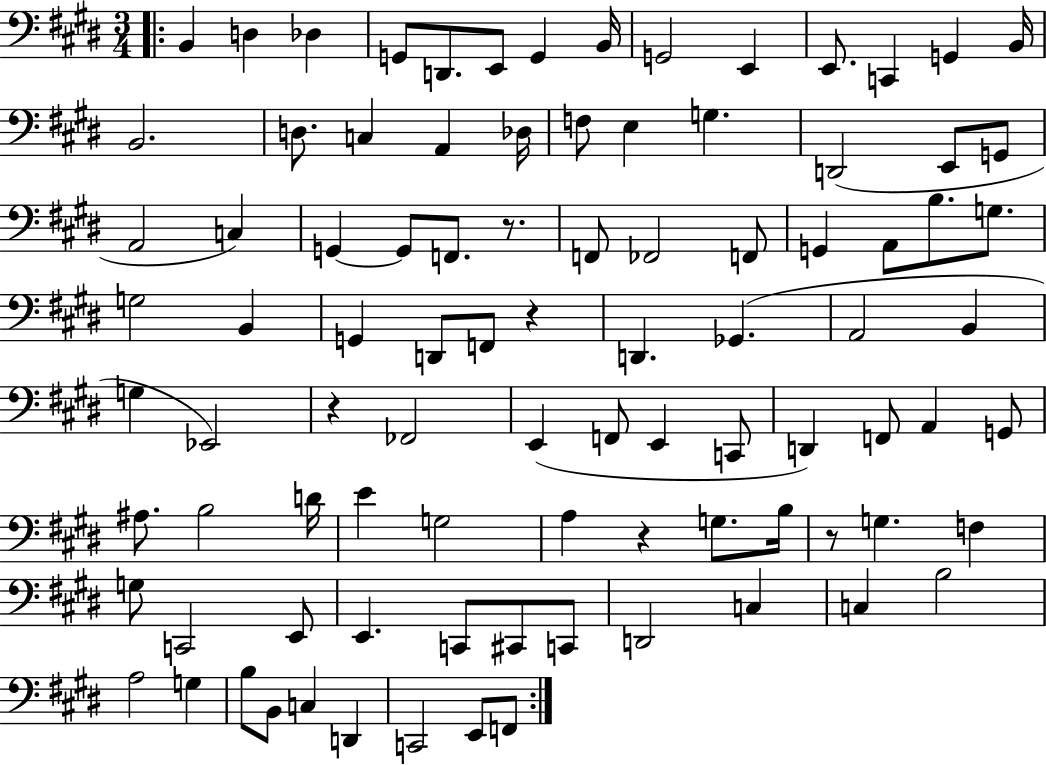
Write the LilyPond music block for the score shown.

{
  \clef bass
  \numericTimeSignature
  \time 3/4
  \key e \major
  \repeat volta 2 { \bar ".|:" b,4 d4 des4 | g,8 d,8. e,8 g,4 b,16 | g,2 e,4 | e,8. c,4 g,4 b,16 | \break b,2. | d8. c4 a,4 des16 | f8 e4 g4. | d,2( e,8 g,8 | \break a,2 c4) | g,4~ g,8 f,8. r8. | f,8 fes,2 f,8 | g,4 a,8 b8. g8. | \break g2 b,4 | g,4 d,8 f,8 r4 | d,4. ges,4.( | a,2 b,4 | \break g4 ees,2) | r4 fes,2 | e,4( f,8 e,4 c,8 | d,4) f,8 a,4 g,8 | \break ais8. b2 d'16 | e'4 g2 | a4 r4 g8. b16 | r8 g4. f4 | \break g8 c,2 e,8 | e,4. c,8 cis,8 c,8 | d,2 c4 | c4 b2 | \break a2 g4 | b8 b,8 c4 d,4 | c,2 e,8 f,8 | }
}